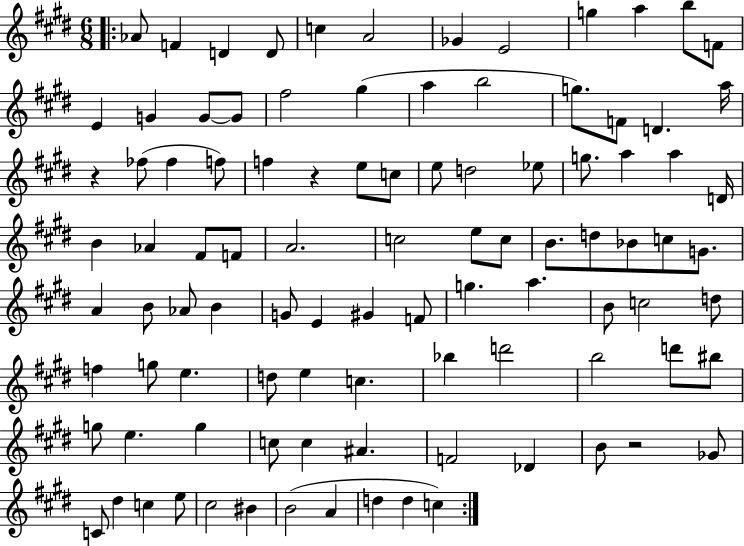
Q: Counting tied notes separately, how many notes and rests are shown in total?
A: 98